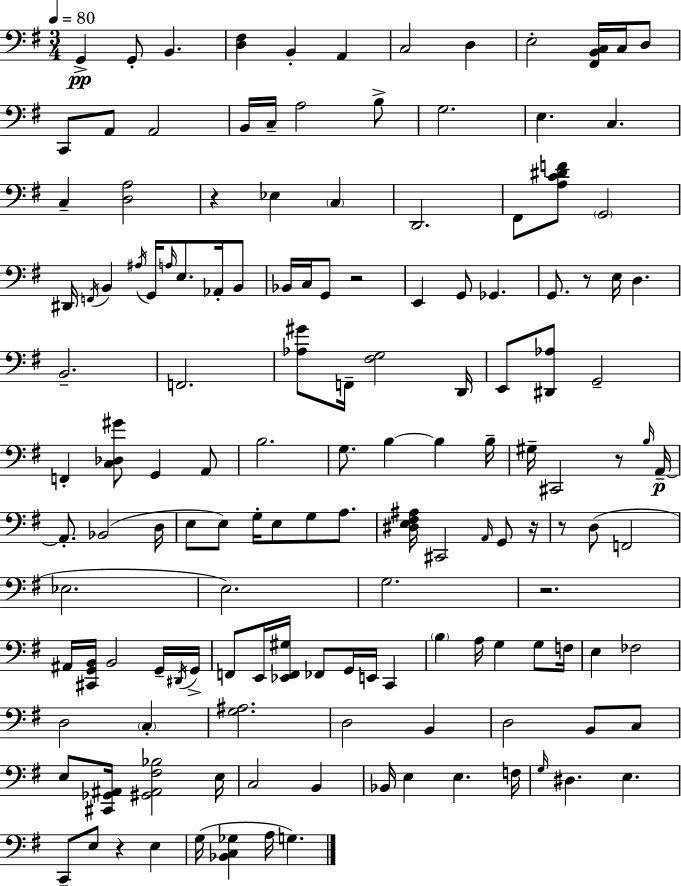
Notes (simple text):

G2/q G2/e B2/q. [D3,F#3]/q B2/q A2/q C3/h D3/q E3/h [F#2,B2,C3]/s C3/s D3/e C2/e A2/e A2/h B2/s C3/s A3/h B3/e G3/h. E3/q. C3/q. C3/q [D3,A3]/h R/q Eb3/q C3/q D2/h. F#2/e [A3,C4,D#4,F4]/e G2/h D#2/s {F2/s} B2/q {A#3/s} G2/s {A3/s} E3/e. Ab2/s B2/e Bb2/s C3/s G2/e R/h E2/q G2/e Gb2/q. G2/e. R/e E3/s D3/q. B2/h. F2/h. [Ab3,G#4]/e F2/s [F#3,G3]/h D2/s E2/e [D#2,Ab3]/e G2/h F2/q [C3,Db3,G#4]/e G2/q A2/e B3/h. G3/e. B3/q B3/q B3/s G#3/s C#2/h R/e {B3/s} A2/s A2/e. Bb2/h D3/s E3/e E3/e G3/s E3/e G3/e A3/e. [D#3,E3,F#3,A#3]/s C#2/h {A2/s} G2/e R/s R/e D3/e F2/h Eb3/h. E3/h. G3/h. R/h. A#2/s [C#2,G2,B2]/s B2/h G2/s {D#2/s} G2/s F2/e E2/s [Eb2,F2,G#3]/s Fb2/e G2/s E2/s C2/q B3/q A3/s G3/q G3/e F3/s E3/q Fb3/h D3/h C3/q [G3,A#3]/h. D3/h B2/q D3/h B2/e C3/e E3/e [C#2,Gb2,A#2]/s [G#2,A#2,F#3,Bb3]/h E3/s C3/h B2/q Bb2/s E3/q E3/q. F3/s {G3/s} D#3/q. E3/q. C2/e E3/e R/q E3/q G3/s [Bb2,C3,Gb3]/q A3/s G3/q.